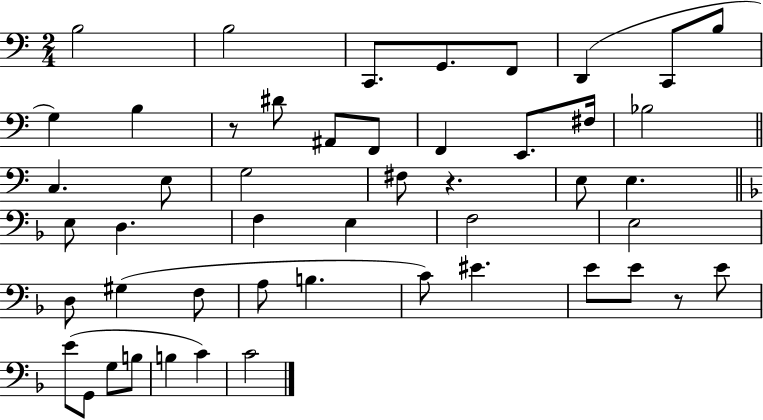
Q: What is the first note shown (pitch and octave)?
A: B3